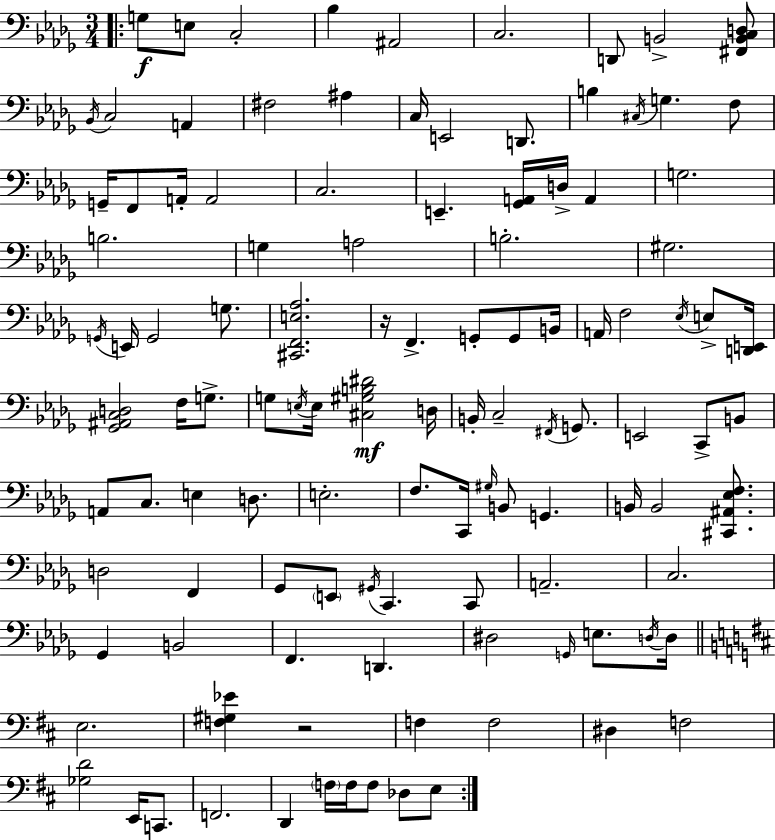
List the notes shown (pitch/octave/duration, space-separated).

G3/e E3/e C3/h Bb3/q A#2/h C3/h. D2/e B2/h [F#2,B2,C3,D3]/e {Bb2/s} C3/h A2/q F#3/h A#3/q C3/s E2/h D2/e. B3/q {C#3/s} G3/q. F3/e G2/s F2/e A2/s A2/h C3/h. E2/q. [Gb2,A2]/s D3/s A2/q G3/h. B3/h. G3/q A3/h B3/h. G#3/h. {G2/s} E2/s G2/h G3/e. [C#2,F2,E3,Ab3]/h. R/s F2/q. G2/e G2/e B2/s A2/s F3/h {Eb3/s} E3/e [D2,E2]/s [Gb2,A#2,C3,D3]/h F3/s G3/e. G3/e {E3/s} E3/s [C#3,G#3,B3,D#4]/h D3/s B2/s C3/h {F#2/s} G2/e. E2/h C2/e B2/e A2/e C3/e. E3/q D3/e. E3/h. F3/e. C2/s {G#3/s} B2/e G2/q. B2/s B2/h [C#2,A#2,Eb3,F3]/e. D3/h F2/q Gb2/e E2/e {G#2/s} C2/q. C2/e A2/h. C3/h. Gb2/q B2/h F2/q. D2/q. D#3/h {G2/s} E3/e. {D3/s} D3/s E3/h. [F3,G#3,Eb4]/q R/h F3/q F3/h D#3/q F3/h [Gb3,D4]/h E2/s C2/e. F2/h. D2/q F3/s F3/s F3/e Db3/e E3/e